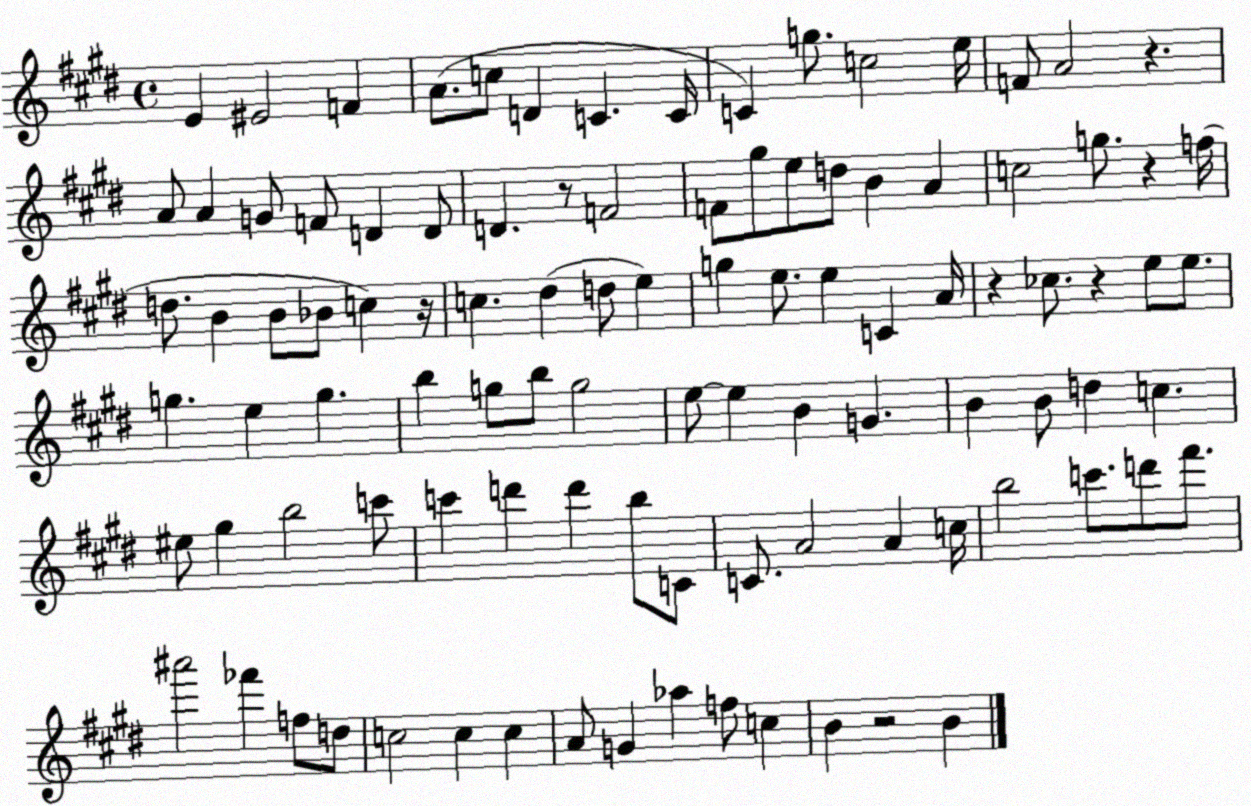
X:1
T:
M:C
L:1/8
K:E
E2 ^E4 =F2 | (A3/2 =c =D2 =C3 =C/2 | =C2) =g3/2 =c4 e/2 | =F A4 z3 |
A A2 =G =F =D2 =D | =D3 z =F4 | =F g e =d B2 A2 | =c4 =g3/2 z2 (=f/2 |
=d3/2 B2 B _B =c2) z/2 | =c3 (d2 =d e2) | =g2 e3/2 e2 =C2 A/2 | z2 _c3/2 z2 e e3/2 |
=g3 e2 =g3 | b2 =g b =g4 | e- e2 B2 =G3 | B2 B =d2 =c3 |
^e g2 b4 =c' | =c'2 =d'2 =d'2 b =C | =C3/2 A4 A2 =c/2 | b4 =c'3/2 =d' f'3/2 |
^a'4 _f'2 =f =d | =c4 =c2 =c2 | A =G2 _a2 =f =c2 | B2 z4 B2 |]